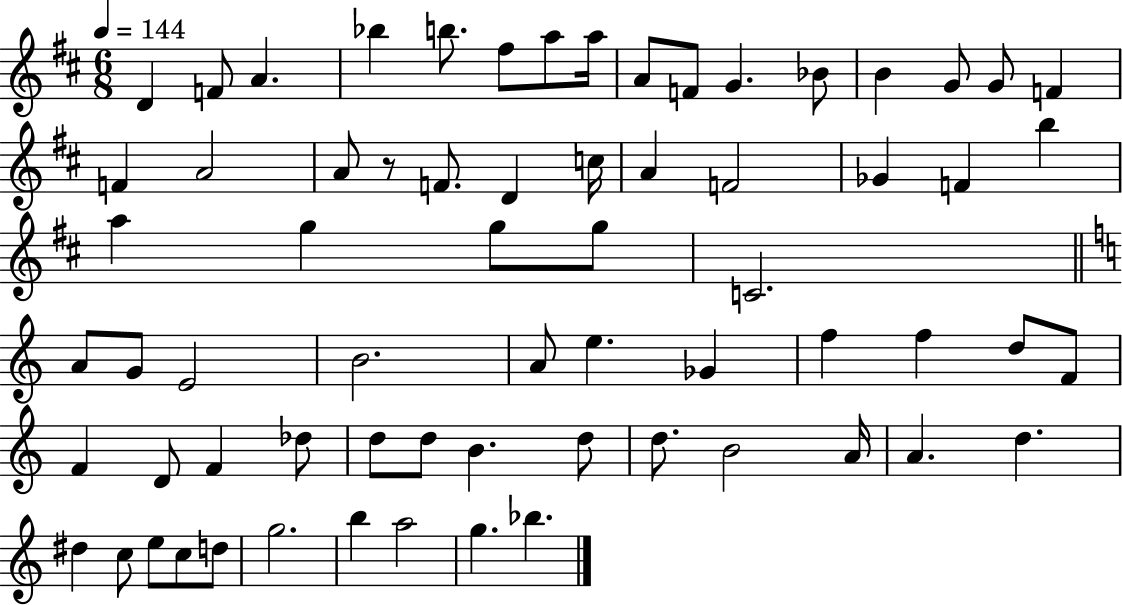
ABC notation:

X:1
T:
M:6/8
L:1/8
Q:1/4=144
K:D
D2 =F A3 | _b2 =b3/2 f a a/2 | A =F G3 _B | B2 G G =F2 |
=F2 A4 | A z =F3/2 D2 =c/2 | A2 =F4 | _G2 =F2 b2 |
a2 g2 g g | =C6 ||
K:Am
A G E4 | B6 | A e3 _G2 | f2 f2 d F |
F2 D F2 _d | d d B3 d | d3/2 B4 A/2 | A3 d3 |
^d2 c e c =d | g6 | b2 a4 | g3 _b3 |]